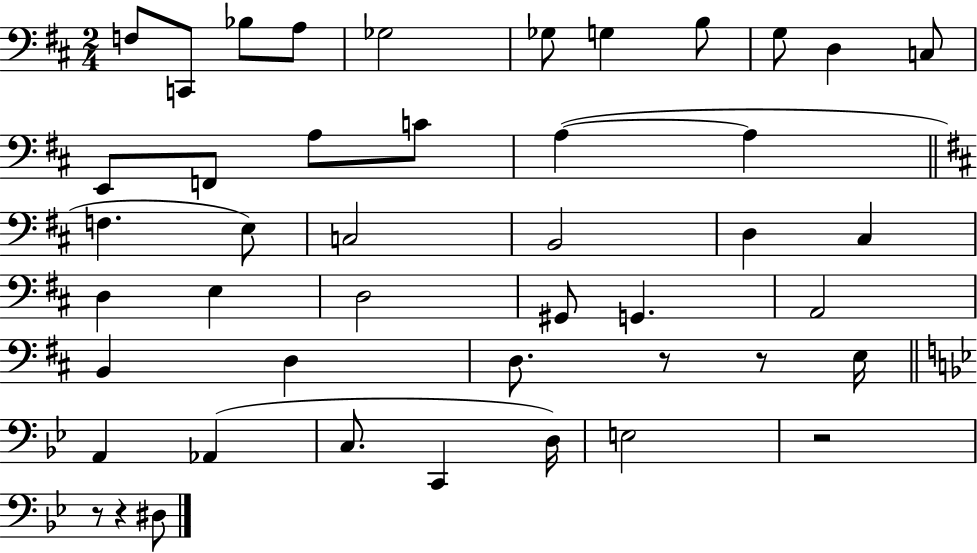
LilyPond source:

{
  \clef bass
  \numericTimeSignature
  \time 2/4
  \key d \major
  f8 c,8 bes8 a8 | ges2 | ges8 g4 b8 | g8 d4 c8 | \break e,8 f,8 a8 c'8 | a4~( a4 | \bar "||" \break \key b \minor f4. e8) | c2 | b,2 | d4 cis4 | \break d4 e4 | d2 | gis,8 g,4. | a,2 | \break b,4 d4 | d8. r8 r8 e16 | \bar "||" \break \key bes \major a,4 aes,4( | c8. c,4 d16) | e2 | r2 | \break r8 r4 dis8 | \bar "|."
}